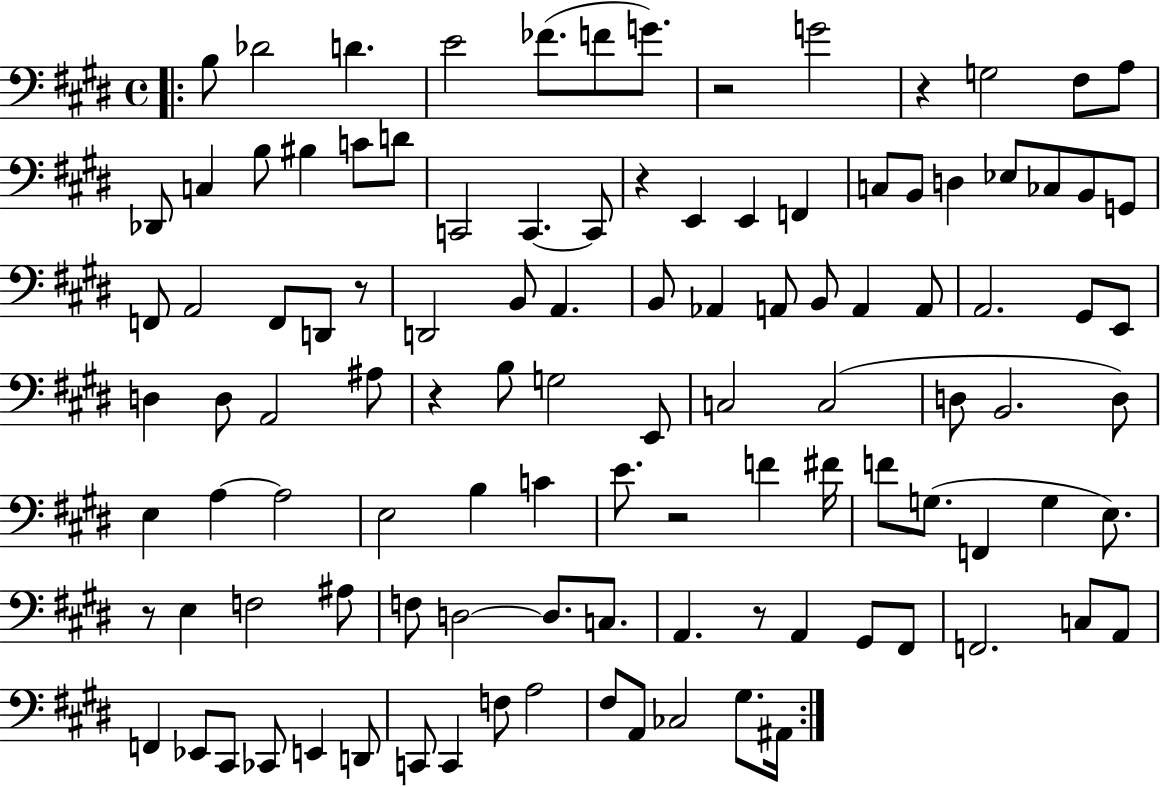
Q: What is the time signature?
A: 4/4